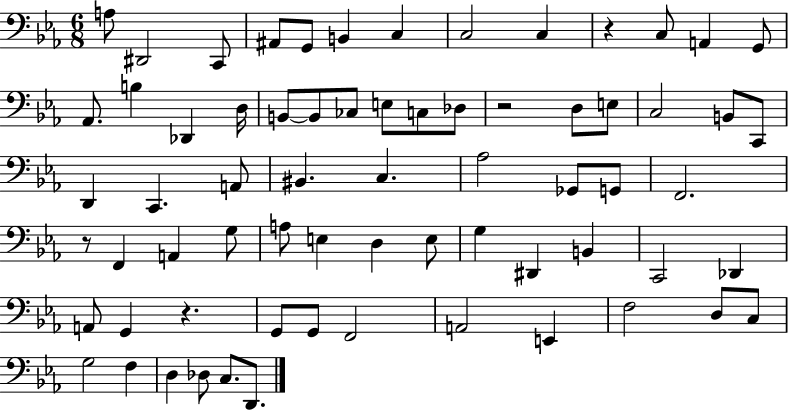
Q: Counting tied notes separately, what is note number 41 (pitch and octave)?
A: E3